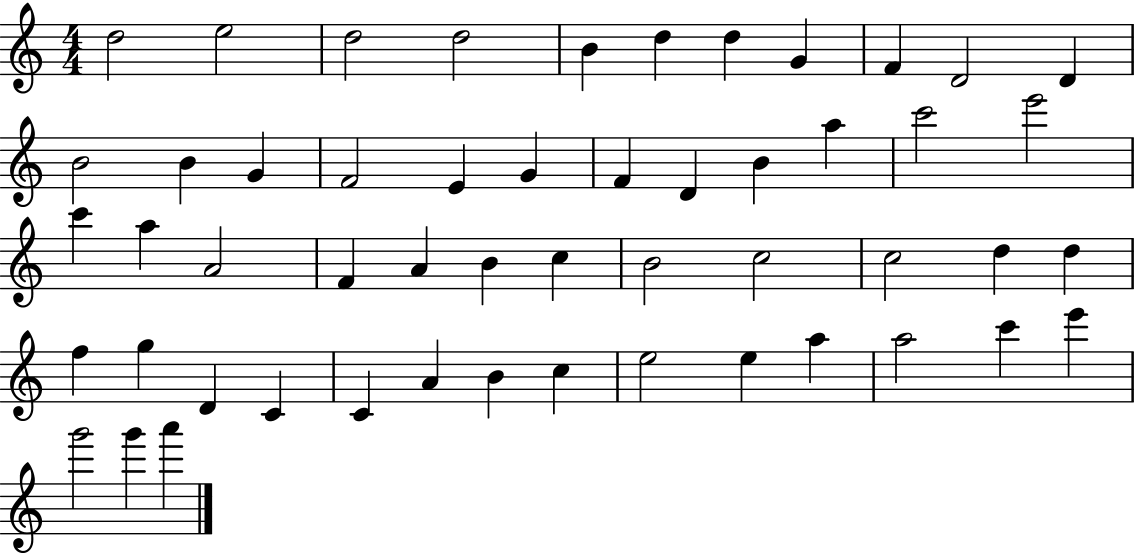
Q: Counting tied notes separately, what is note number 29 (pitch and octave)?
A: B4